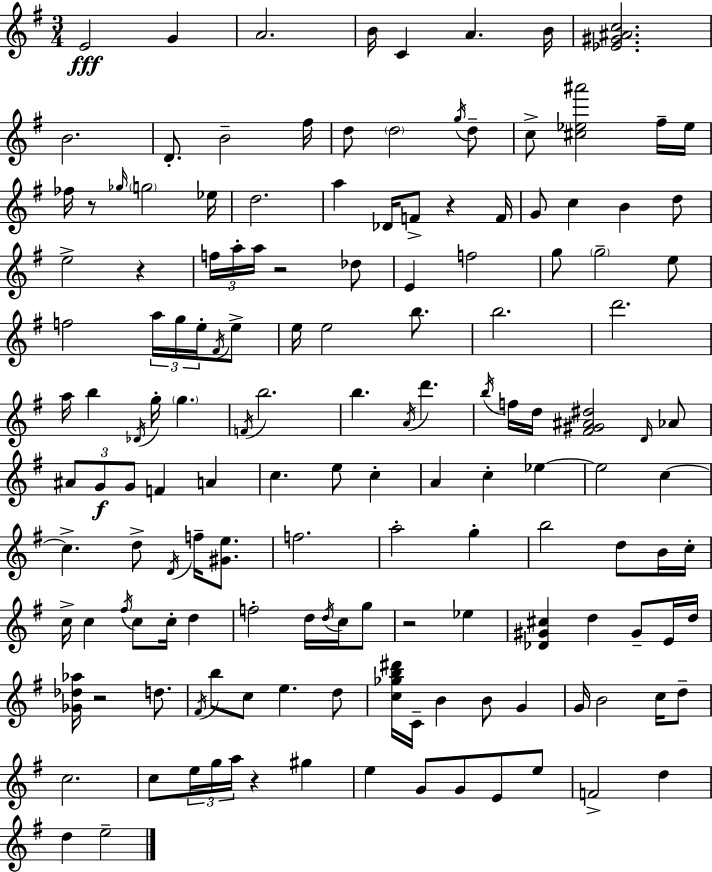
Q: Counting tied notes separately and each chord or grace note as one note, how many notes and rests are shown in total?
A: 150